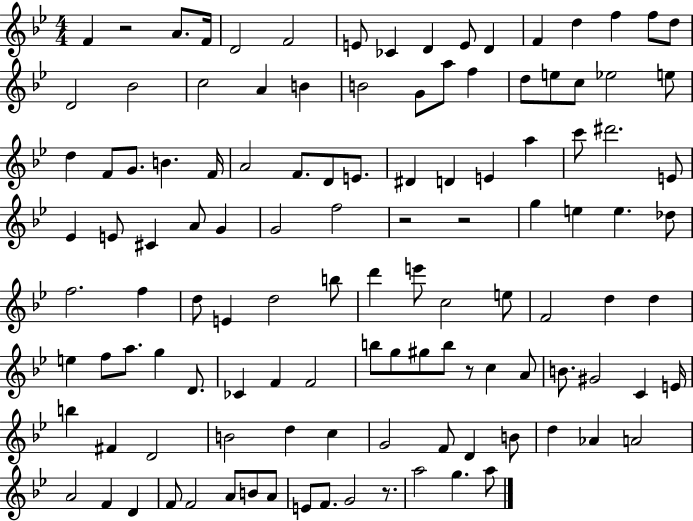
F4/q R/h A4/e. F4/s D4/h F4/h E4/e Cb4/q D4/q E4/e D4/q F4/q D5/q F5/q F5/e D5/e D4/h Bb4/h C5/h A4/q B4/q B4/h G4/e A5/e F5/q D5/e E5/e C5/e Eb5/h E5/e D5/q F4/e G4/e. B4/q. F4/s A4/h F4/e. D4/e E4/e. D#4/q D4/q E4/q A5/q C6/e D#6/h. E4/e Eb4/q E4/e C#4/q A4/e G4/q G4/h F5/h R/h R/h G5/q E5/q E5/q. Db5/e F5/h. F5/q D5/e E4/q D5/h B5/e D6/q E6/e C5/h E5/e F4/h D5/q D5/q E5/q F5/e A5/e. G5/q D4/e. Cb4/q F4/q F4/h B5/e G5/e G#5/e B5/e R/e C5/q A4/e B4/e. G#4/h C4/q E4/s B5/q F#4/q D4/h B4/h D5/q C5/q G4/h F4/e D4/q B4/e D5/q Ab4/q A4/h A4/h F4/q D4/q F4/e F4/h A4/e B4/e A4/e E4/e F4/e. G4/h R/e. A5/h G5/q. A5/e